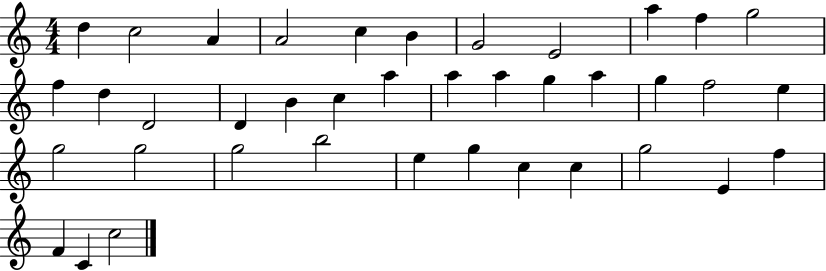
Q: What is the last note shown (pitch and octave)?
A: C5